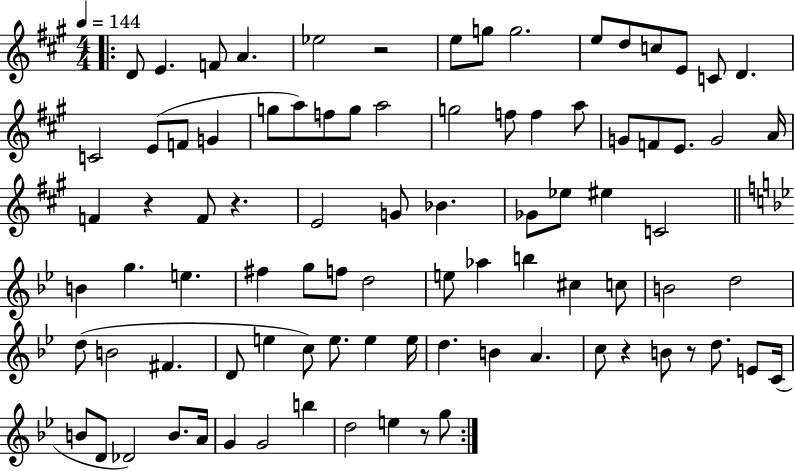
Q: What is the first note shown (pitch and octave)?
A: D4